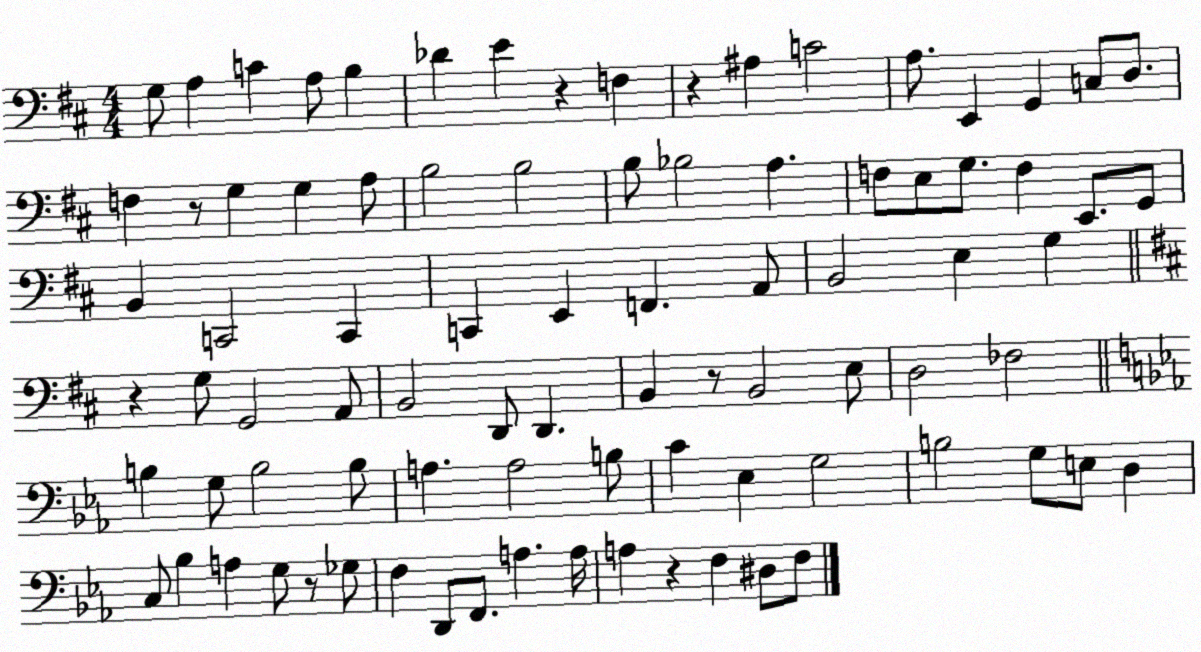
X:1
T:
M:4/4
L:1/8
K:D clef=bass
G, A,2 =C2 A, B,2 | _D2 E2 z2 =F,2 | z2 ^A,2 =C4 | A,3/2 E,,2 G,,2 =C, D,3/2 |
=F,2 z G,2 G,2 A, | B,4 B,4 | B, _B,4 A,3 | =F, E, G,3/2 =F,2 E,,3/2 G,, |
B,,2 =C,,4 =C,,2 | =C,,2 E,,2 =F,,3 A,, | B,,4 E,2 G,2 ||
K:Bm clef=bass
z2 G, G,,4 A,, | B,,4 D,, D,,3 | B,,2 z B,,4 E, | D,4 _F,4 ||
K:Cm clef=bass
=B,2 G, =B,4 =B, | =A,3 =A,4 =B, | C2 E,2 G,4 | =B,4 G, =E, D,2 |
C, B,2 =A,2 G, z _G, | F,2 D,, F,,3/2 =A,3 =A,/2 | =A,2 z2 F,2 ^D, F, |]